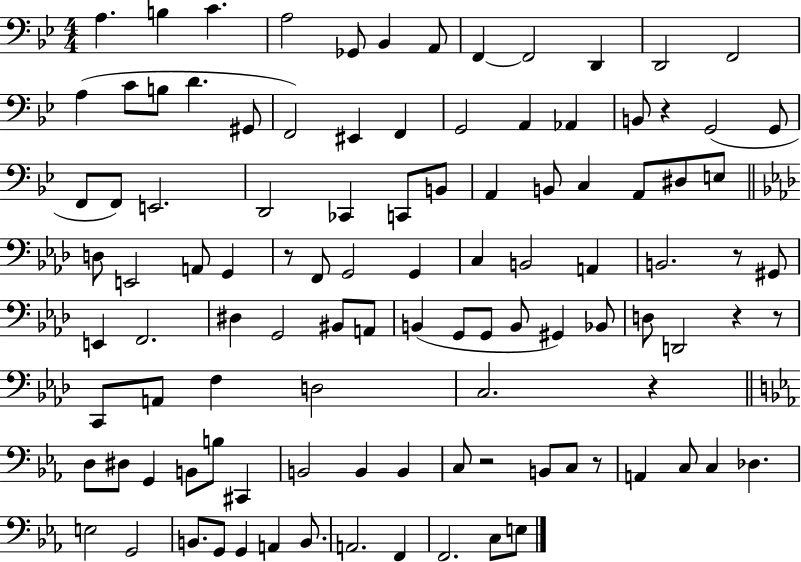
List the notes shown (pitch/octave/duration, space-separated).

A3/q. B3/q C4/q. A3/h Gb2/e Bb2/q A2/e F2/q F2/h D2/q D2/h F2/h A3/q C4/e B3/e D4/q. G#2/e F2/h E#2/q F2/q G2/h A2/q Ab2/q B2/e R/q G2/h G2/e F2/e F2/e E2/h. D2/h Cb2/q C2/e B2/e A2/q B2/e C3/q A2/e D#3/e E3/e D3/e E2/h A2/e G2/q R/e F2/e G2/h G2/q C3/q B2/h A2/q B2/h. R/e G#2/e E2/q F2/h. D#3/q G2/h B#2/e A2/e B2/q G2/e G2/e B2/e G#2/q Bb2/e D3/e D2/h R/q R/e C2/e A2/e F3/q D3/h C3/h. R/q D3/e D#3/e G2/q B2/e B3/e C#2/q B2/h B2/q B2/q C3/e R/h B2/e C3/e R/e A2/q C3/e C3/q Db3/q. E3/h G2/h B2/e. G2/e G2/q A2/q B2/e. A2/h. F2/q F2/h. C3/e E3/e